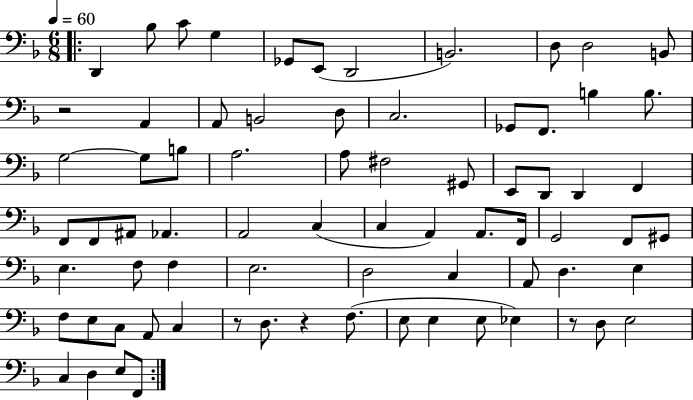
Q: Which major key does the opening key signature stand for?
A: F major